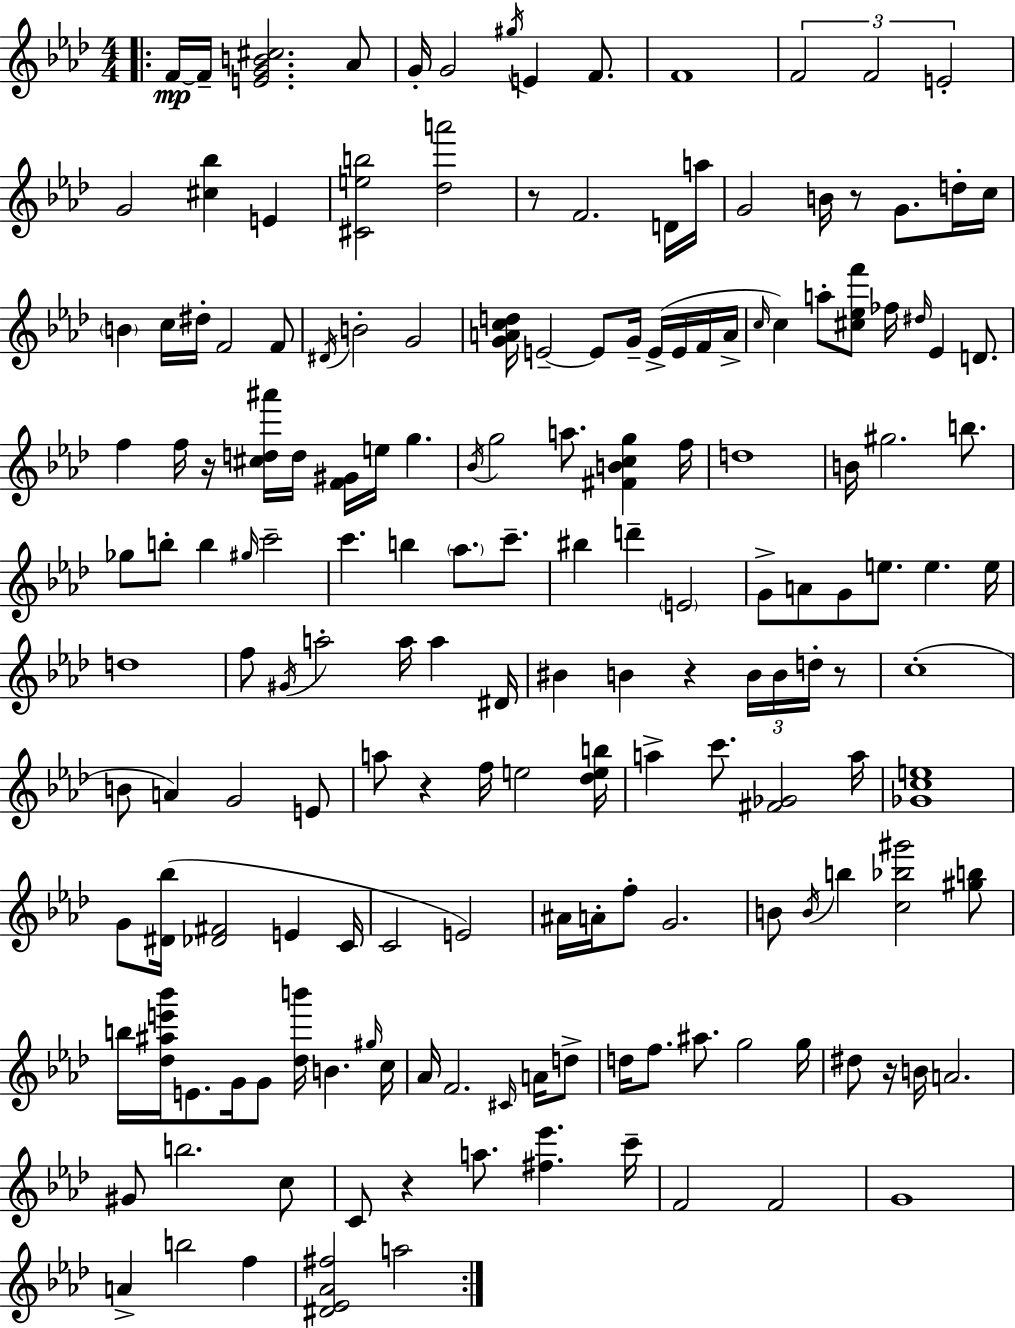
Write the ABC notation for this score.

X:1
T:
M:4/4
L:1/8
K:Fm
|: !mp!F/2- !tenuto!F/2 [=EG=B^c]6 A | .G/2 G4 {/^g/2} =E2 F3/2 | F8 | (3F4 F4 .=E4 |
G4 [^cb]2 =E2 | [^C=e=b]4 [d=a']4 | z F6 =D/2 =a/2 | G4 =B/2 z G3/2 .=d/2 c/2 |
=B2 c/2 .^d/2 F4 F | {/^D/2} .=B4 G4 | [G=Ac=d]/2 !tenuto!=E4- =E !tenuto!G/2 (!accent!=E/2 =E/2 F/2 !accent!=A/2 | {c/2} c2) .=a [^cef'] _f/2 {^d/2} E2 =D3/2 |
f2 f/2 z/2 [^c=d^a']/2 =d/2 [F^G]/2 =e/2 =g3 | {/B/2} g4 =a3/2 [^F=Bcg]2 =f/2 | =d8 | =B/2 ^g6 =b3/2 |
_g .=b =b2 {^g/2} !tenuto!c'4 | c'3 =b2 a3/2 !tenuto!c'3/2 | ^b2 !tenuto!=d'2 =E4 | !accent!G =A G =e3/2 =e3 =e/2 |
=d8 | f {/^G/2} .=a4 =a/2 =a2 ^D/2 | ^B2 =B2 z2 (3=B/2 =B/2 .=d/2 z | (.c8 |
=B =A2) G4 =E | =a z2 f/2 =e4 [d=e=b]/2 | !accent!=a2 c'3/2 [^F_G]4 =a/2 | [_Gc=e]8 |
G ([^Db]/2 [_D^F]4 =E2 C/2 | C4 =E4) | ^A/2 .=A/2 .f G6 | =B {/=B/2} =b2 [c_b^g']4 [^g=b] |
=b/2 [d^a=e'_b']/2 =E3/2 G/2 G [d=b']/2 =B3 {^g/2} c/2 | A/2 F6 {^C/2} =A/2 !accent!=d | =d/2 f3/2 ^a3/2 g4 g/2 | ^d z/2 =B/2 =A6 |
^G =b6 c | C z2 =a3/2 [^fe']3 !tenuto!c'/2 | F4 F4 | G8 |
!accent!=A2 =b4 f2 | [^DEA^f]4 =a4 :|